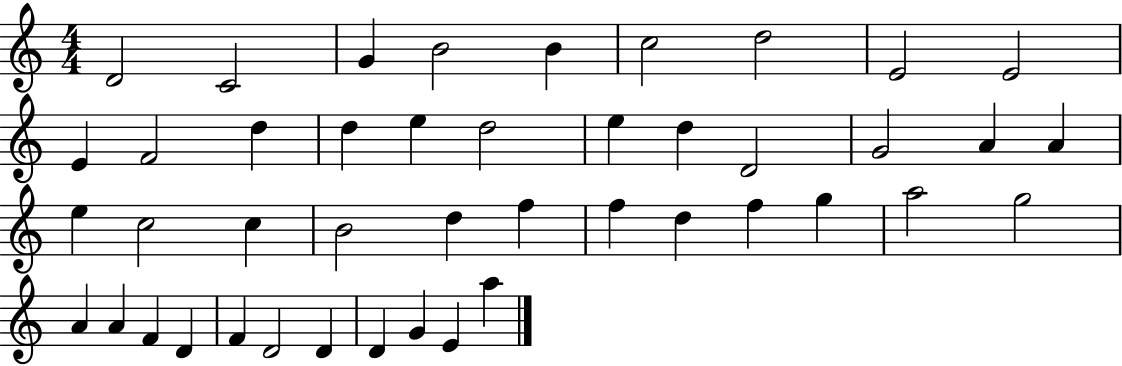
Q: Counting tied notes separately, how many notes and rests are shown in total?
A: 44